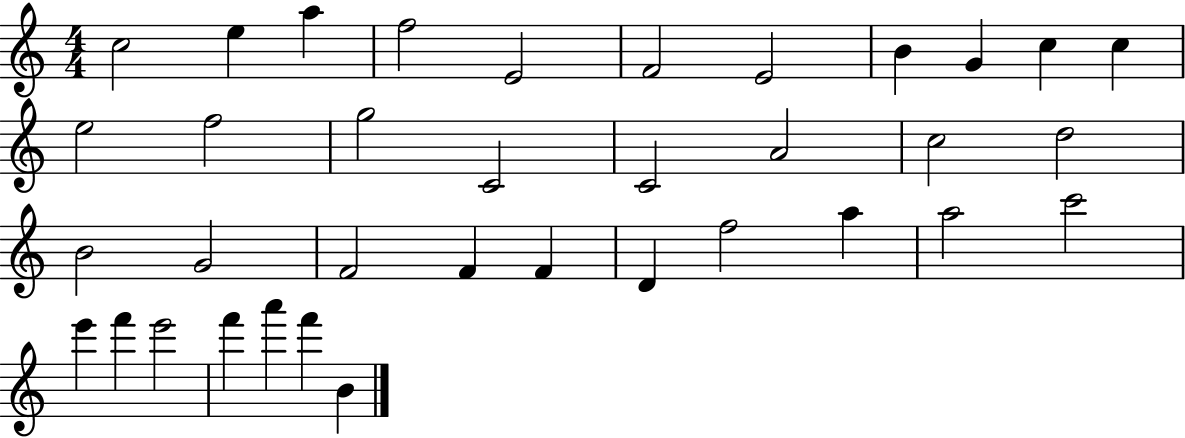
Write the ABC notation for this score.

X:1
T:
M:4/4
L:1/8
K:C
c4 e2 a2 | f4 E4 | F4 E4 | B2 G2 c2 c2 |
e4 f4 | g4 C4 | C4 A4 | c4 d4 |
B4 G4 | F4 F2 F2 | D2 f4 a2 | a4 c'4 |
e'2 f'2 e'4 | f'2 a'2 f'2 B2 |]